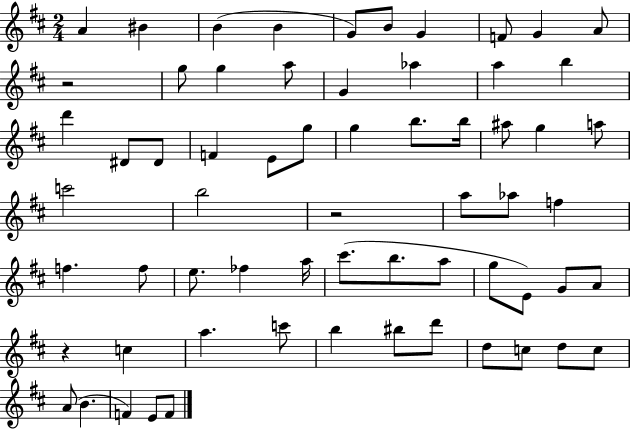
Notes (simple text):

A4/q B#4/q B4/q B4/q G4/e B4/e G4/q F4/e G4/q A4/e R/h G5/e G5/q A5/e G4/q Ab5/q A5/q B5/q D6/q D#4/e D#4/e F4/q E4/e G5/e G5/q B5/e. B5/s A#5/e G5/q A5/e C6/h B5/h R/h A5/e Ab5/e F5/q F5/q. F5/e E5/e. Fb5/q A5/s C#6/e. B5/e. A5/e G5/e E4/e G4/e A4/e R/q C5/q A5/q. C6/e B5/q B#5/e D6/e D5/e C5/e D5/e C5/e A4/e B4/q. F4/q E4/e F4/e